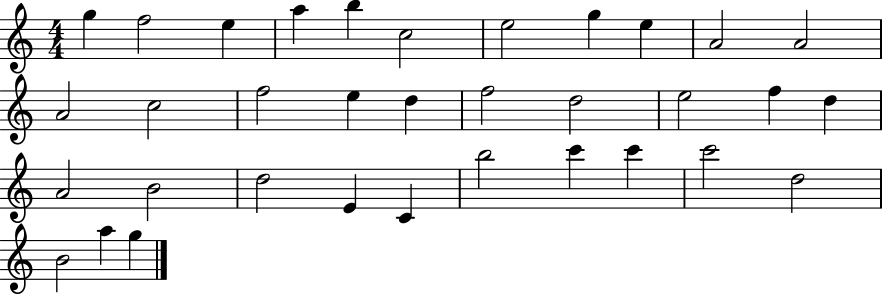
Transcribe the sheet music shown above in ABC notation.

X:1
T:
M:4/4
L:1/8
K:C
g2 f4 e2 | a2 b2 c4 | e4 g2 e2 | A4 A4 |
A4 c4 | f4 e2 d2 | f4 d4 | e4 f2 d2 |
A4 B4 | d4 E2 C2 | b4 c'2 c'2 | c'4 d4 |
B4 a2 g2 |]